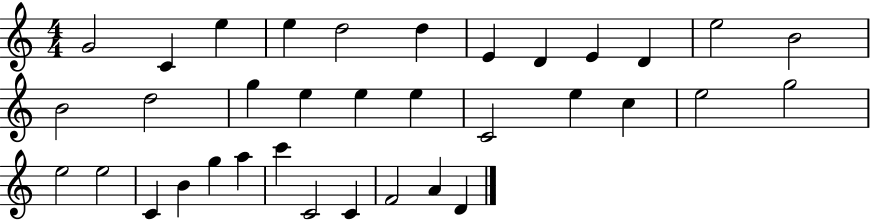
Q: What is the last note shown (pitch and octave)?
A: D4